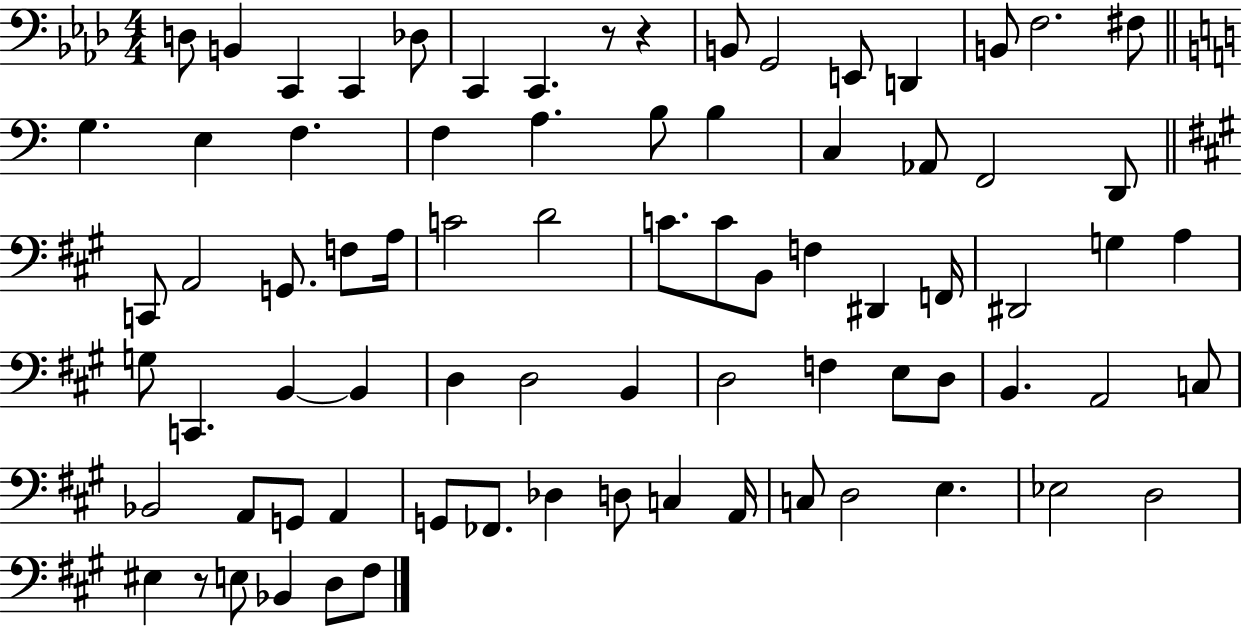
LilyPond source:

{
  \clef bass
  \numericTimeSignature
  \time 4/4
  \key aes \major
  d8 b,4 c,4 c,4 des8 | c,4 c,4. r8 r4 | b,8 g,2 e,8 d,4 | b,8 f2. fis8 | \break \bar "||" \break \key c \major g4. e4 f4. | f4 a4. b8 b4 | c4 aes,8 f,2 d,8 | \bar "||" \break \key a \major c,8 a,2 g,8. f8 a16 | c'2 d'2 | c'8. c'8 b,8 f4 dis,4 f,16 | dis,2 g4 a4 | \break g8 c,4. b,4~ b,4 | d4 d2 b,4 | d2 f4 e8 d8 | b,4. a,2 c8 | \break bes,2 a,8 g,8 a,4 | g,8 fes,8. des4 d8 c4 a,16 | c8 d2 e4. | ees2 d2 | \break eis4 r8 e8 bes,4 d8 fis8 | \bar "|."
}